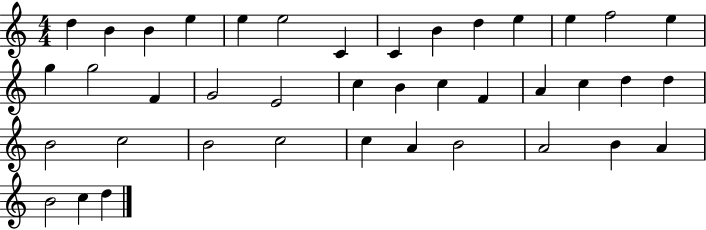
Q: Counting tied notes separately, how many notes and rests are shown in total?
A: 40